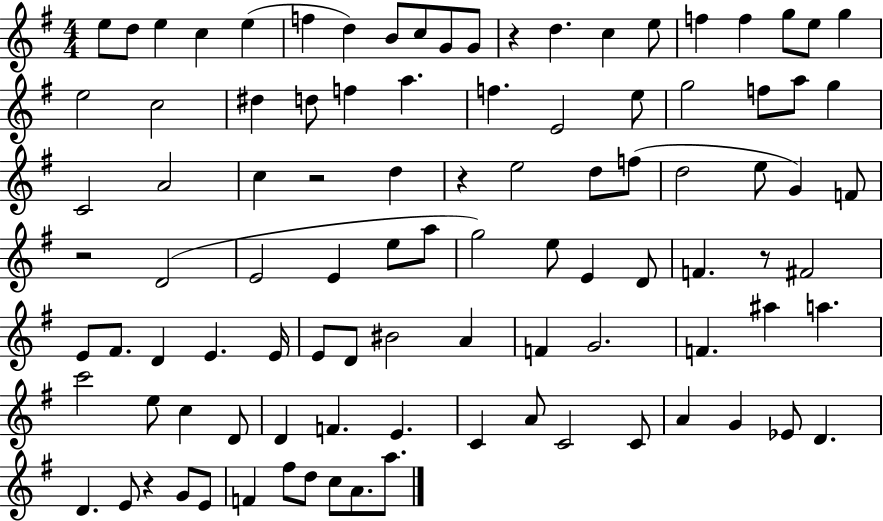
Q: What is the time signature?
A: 4/4